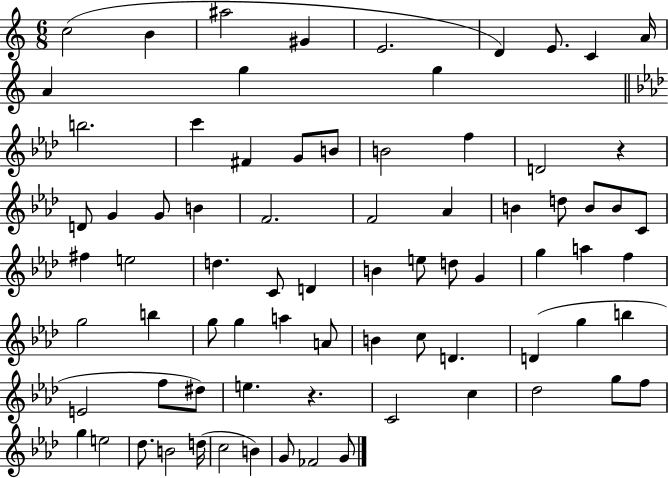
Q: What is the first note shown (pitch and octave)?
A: C5